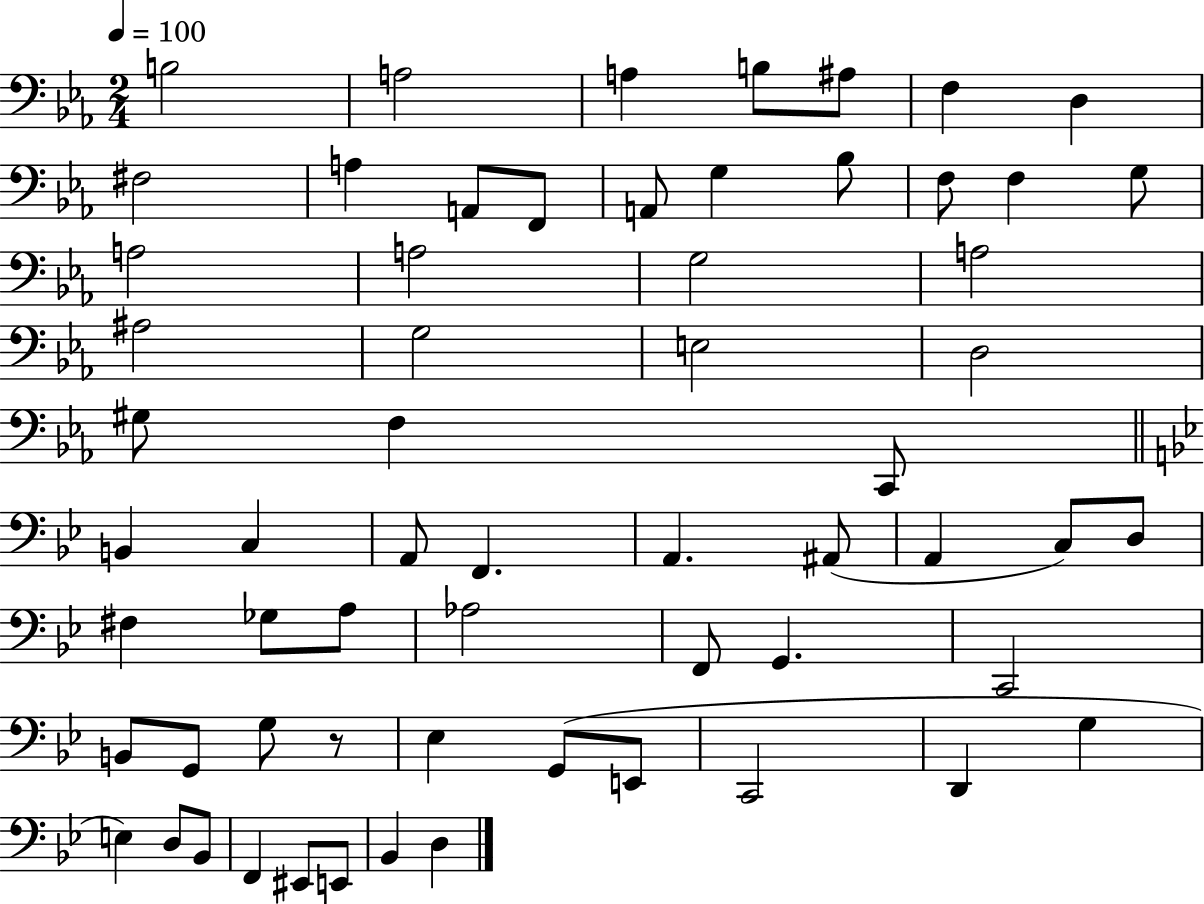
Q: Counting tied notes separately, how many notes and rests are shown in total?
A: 62